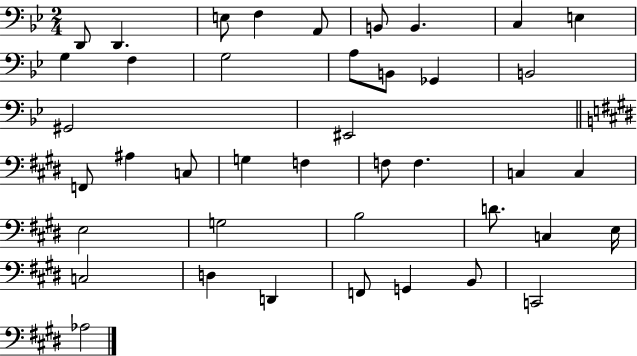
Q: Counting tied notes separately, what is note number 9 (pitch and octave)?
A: E3